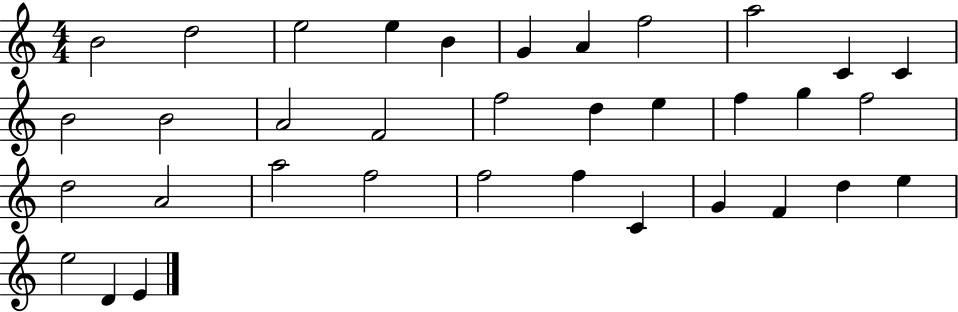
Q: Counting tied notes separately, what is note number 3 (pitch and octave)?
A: E5